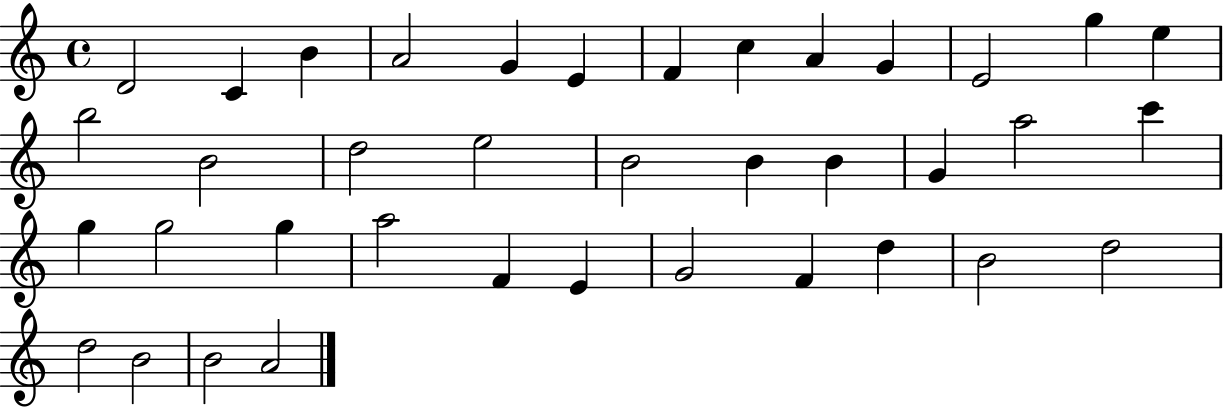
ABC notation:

X:1
T:
M:C
L:1/8
K:C
D4 C2 B2 | A4 G2 E2 | F2 c2 A2 G2 | E4 g2 e2 |
b4 B4 | d4 e4 | B4 B2 B2 | G2 a4 c'2 |
g2 g4 g2 | a4 F2 E2 | G4 F2 d2 | B4 d4 |
d4 B4 | B4 A4 |]